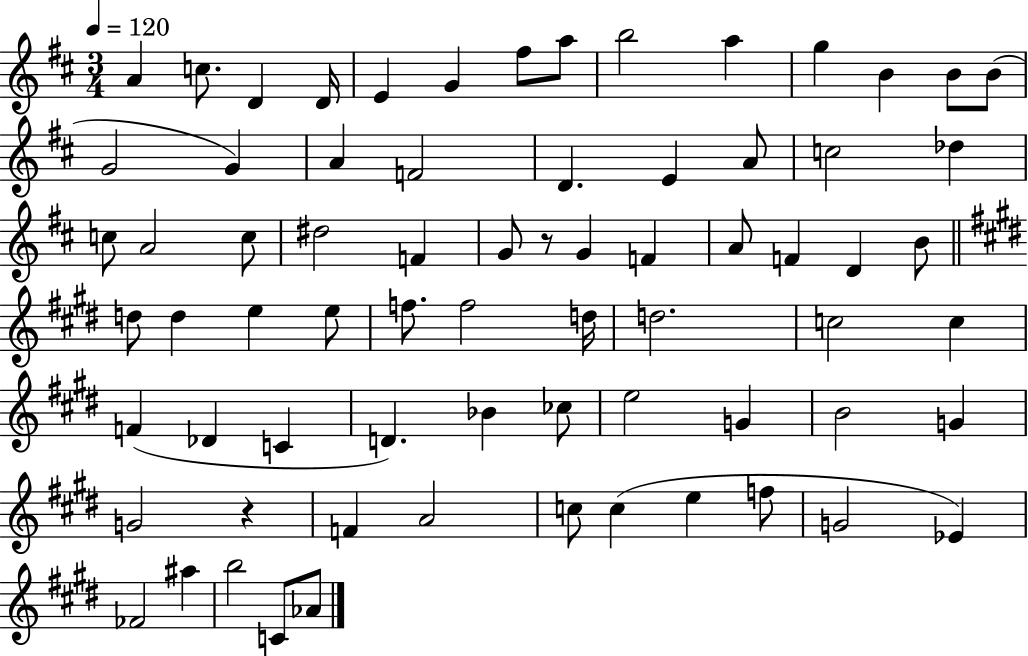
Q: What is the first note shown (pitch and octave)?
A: A4